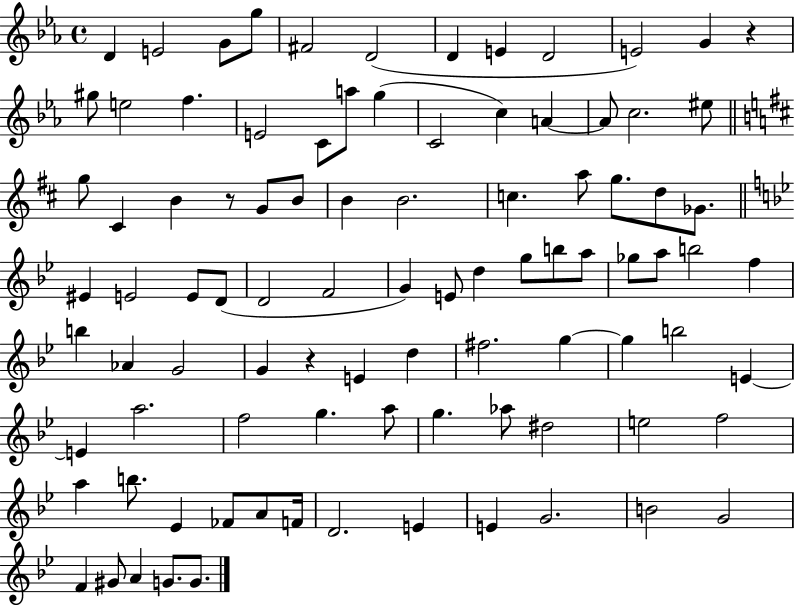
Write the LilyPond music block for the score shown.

{
  \clef treble
  \time 4/4
  \defaultTimeSignature
  \key ees \major
  d'4 e'2 g'8 g''8 | fis'2 d'2( | d'4 e'4 d'2 | e'2) g'4 r4 | \break gis''8 e''2 f''4. | e'2 c'8 a''8 g''4( | c'2 c''4) a'4~ | a'8 c''2. eis''8 | \break \bar "||" \break \key b \minor g''8 cis'4 b'4 r8 g'8 b'8 | b'4 b'2. | c''4. a''8 g''8. d''8 ges'8. | \bar "||" \break \key g \minor eis'4 e'2 e'8 d'8( | d'2 f'2 | g'4) e'8 d''4 g''8 b''8 a''8 | ges''8 a''8 b''2 f''4 | \break b''4 aes'4 g'2 | g'4 r4 e'4 d''4 | fis''2. g''4~ | g''4 b''2 e'4~ | \break e'4 a''2. | f''2 g''4. a''8 | g''4. aes''8 dis''2 | e''2 f''2 | \break a''4 b''8. ees'4 fes'8 a'8 f'16 | d'2. e'4 | e'4 g'2. | b'2 g'2 | \break f'4 gis'8 a'4 g'8. g'8. | \bar "|."
}